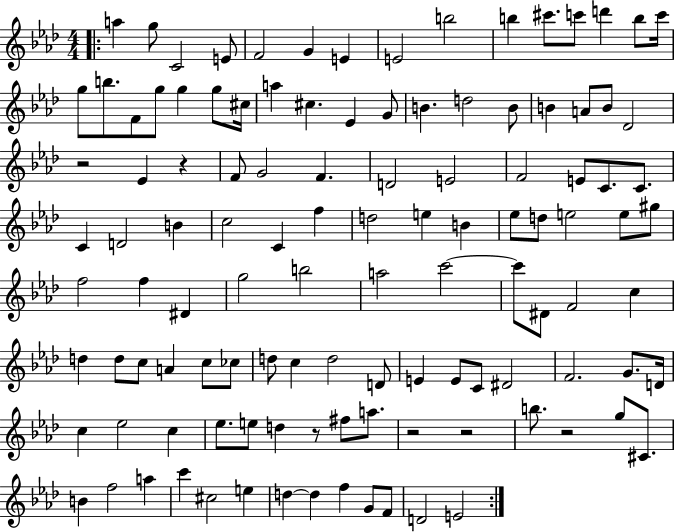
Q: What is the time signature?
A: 4/4